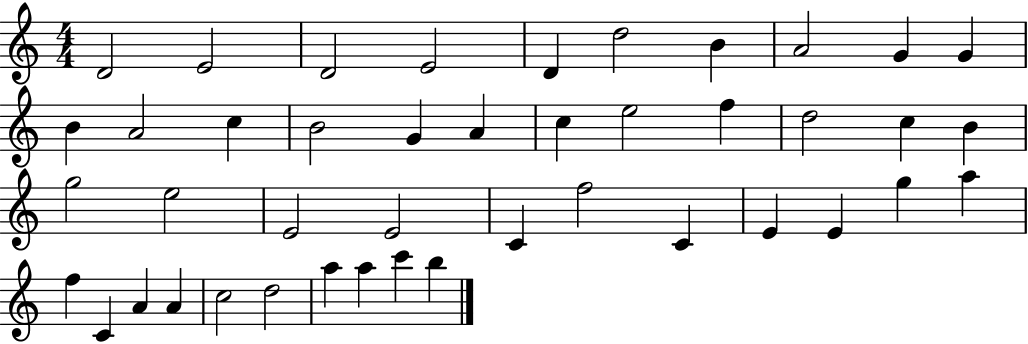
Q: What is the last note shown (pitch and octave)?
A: B5